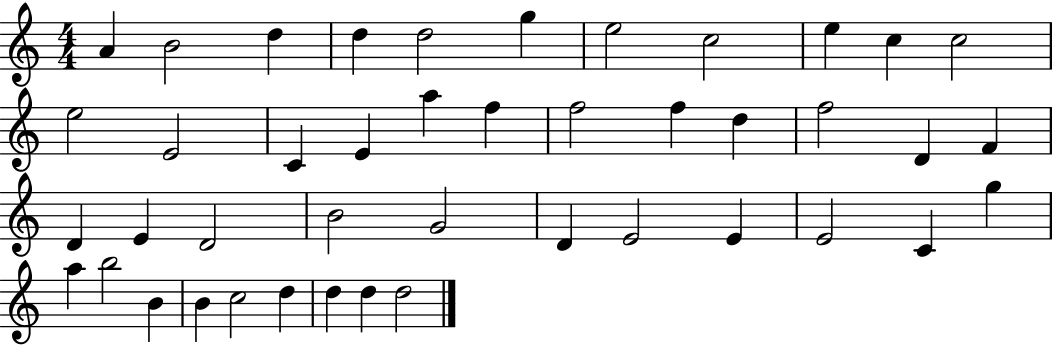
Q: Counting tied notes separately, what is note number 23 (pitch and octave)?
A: F4